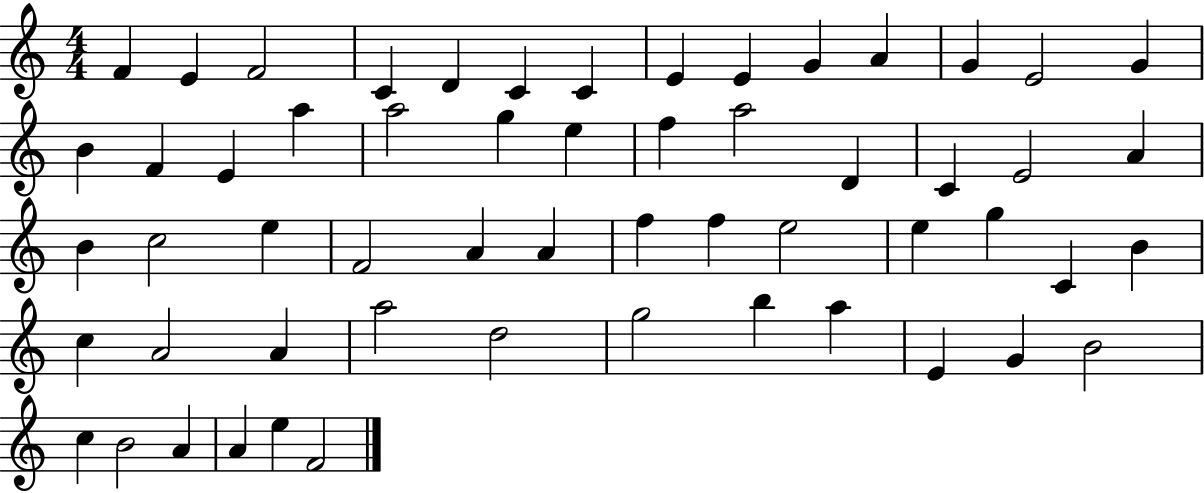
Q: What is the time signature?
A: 4/4